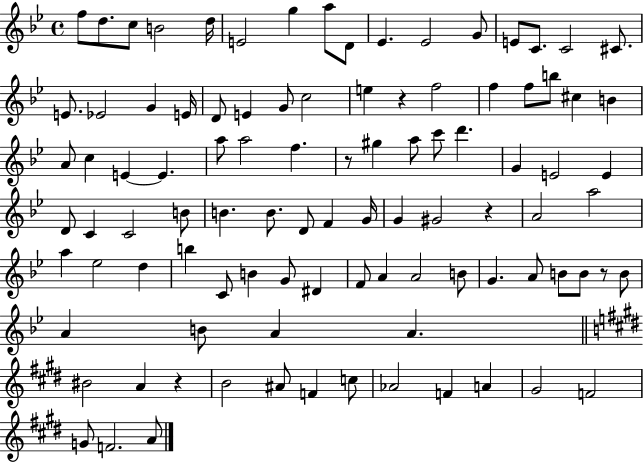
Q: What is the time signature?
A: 4/4